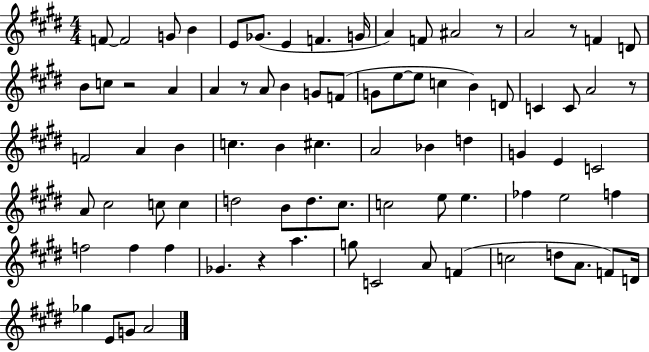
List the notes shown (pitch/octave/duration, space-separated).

F4/e F4/h G4/e B4/q E4/e Gb4/e. E4/q F4/q. G4/s A4/q F4/e A#4/h R/e A4/h R/e F4/q D4/e B4/e C5/e R/h A4/q A4/q R/e A4/e B4/q G4/e F4/e G4/e E5/e E5/e C5/q B4/q D4/e C4/q C4/e A4/h R/e F4/h A4/q B4/q C5/q. B4/q C#5/q. A4/h Bb4/q D5/q G4/q E4/q C4/h A4/e C#5/h C5/e C5/q D5/h B4/e D5/e. C#5/e. C5/h E5/e E5/q. Fb5/q E5/h F5/q F5/h F5/q F5/q Gb4/q. R/q A5/q. G5/e C4/h A4/e F4/q C5/h D5/e A4/e. F4/e D4/s Gb5/q E4/e G4/e A4/h